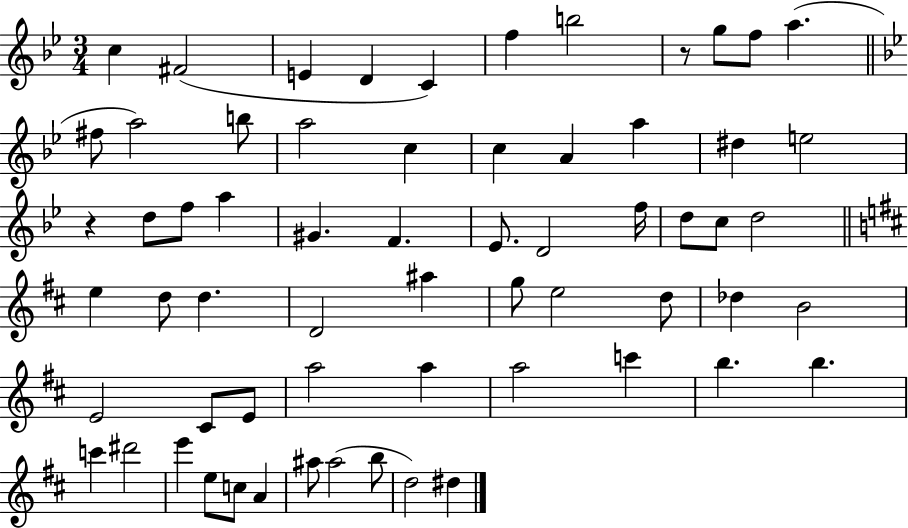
X:1
T:
M:3/4
L:1/8
K:Bb
c2 (^F4 | =E2 D2 C2) | f2 =b4 | z g f (a3 ||
K:Gm
^f a4) =b | a4 c2 | c2 A2 a2 | ^d2 =e4 |
z2 d f a2 | ^G3 F3 | E3/2 D4 f/2 | d c d4 ||
K:D
e2 d d3 | D4 ^a2 | g e4 d | _d2 B4 |
E4 C E | a4 a2 | a4 =c'2 | b3 b3 |
=c'2 ^d'4 | e'2 e =c A2 | ^a (^a4 b | d4) ^d2 |]